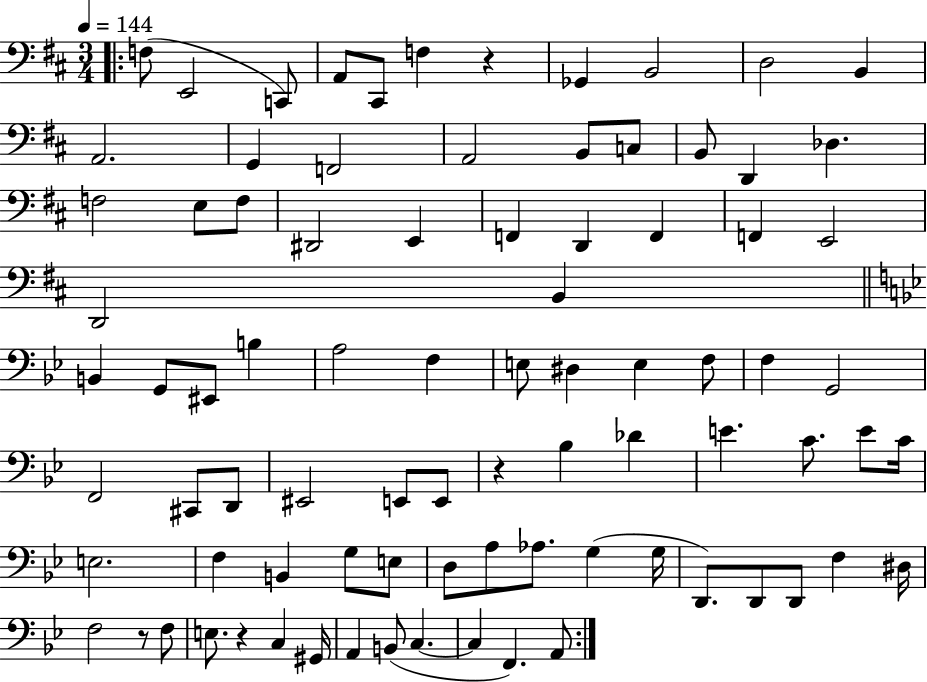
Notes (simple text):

F3/e E2/h C2/e A2/e C#2/e F3/q R/q Gb2/q B2/h D3/h B2/q A2/h. G2/q F2/h A2/h B2/e C3/e B2/e D2/q Db3/q. F3/h E3/e F3/e D#2/h E2/q F2/q D2/q F2/q F2/q E2/h D2/h B2/q B2/q G2/e E#2/e B3/q A3/h F3/q E3/e D#3/q E3/q F3/e F3/q G2/h F2/h C#2/e D2/e E#2/h E2/e E2/e R/q Bb3/q Db4/q E4/q. C4/e. E4/e C4/s E3/h. F3/q B2/q G3/e E3/e D3/e A3/e Ab3/e. G3/q G3/s D2/e. D2/e D2/e F3/q D#3/s F3/h R/e F3/e E3/e. R/q C3/q G#2/s A2/q B2/e C3/q. C3/q F2/q. A2/e